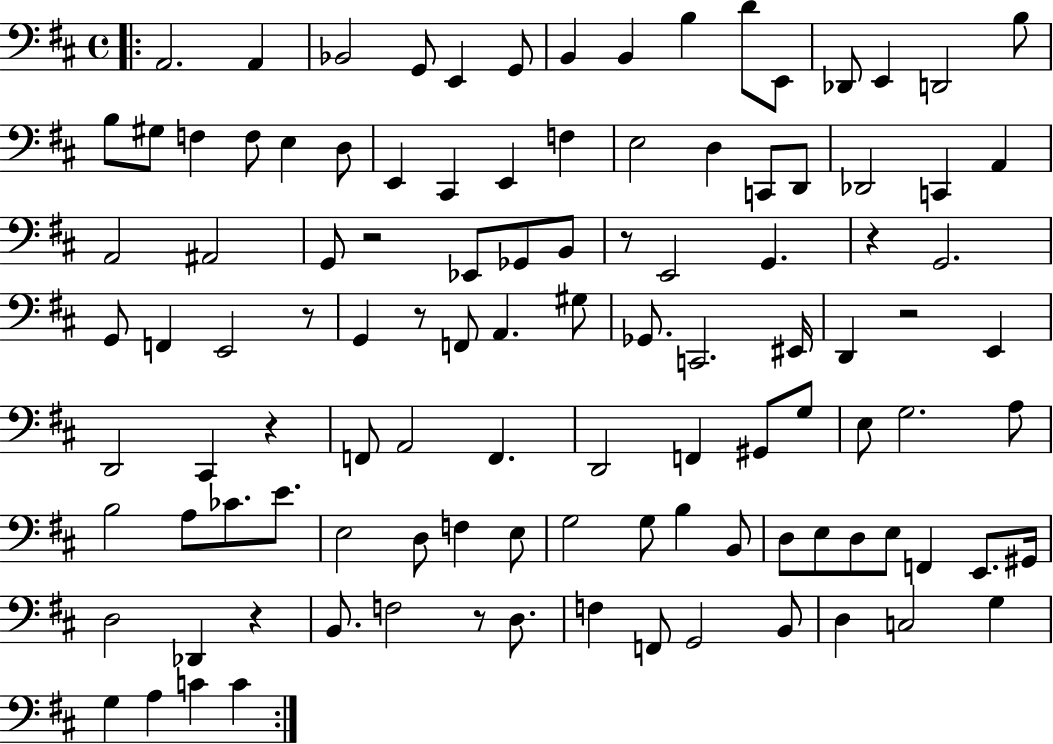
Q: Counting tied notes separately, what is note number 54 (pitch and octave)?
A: D2